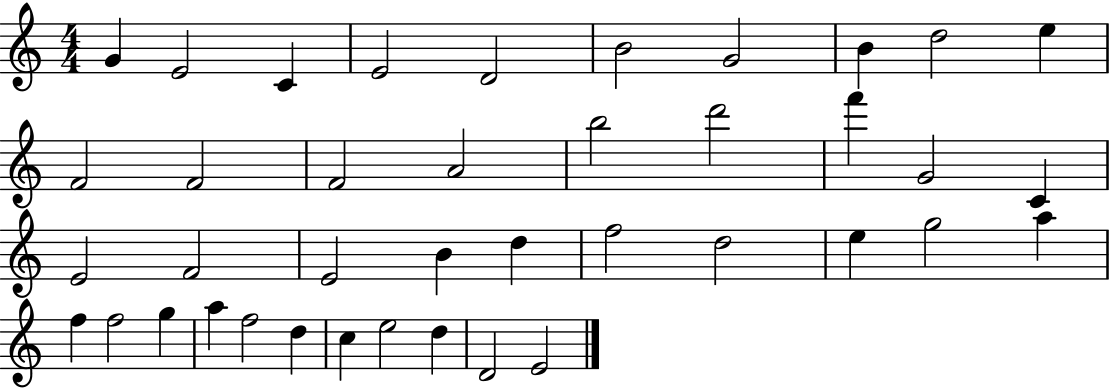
G4/q E4/h C4/q E4/h D4/h B4/h G4/h B4/q D5/h E5/q F4/h F4/h F4/h A4/h B5/h D6/h F6/q G4/h C4/q E4/h F4/h E4/h B4/q D5/q F5/h D5/h E5/q G5/h A5/q F5/q F5/h G5/q A5/q F5/h D5/q C5/q E5/h D5/q D4/h E4/h